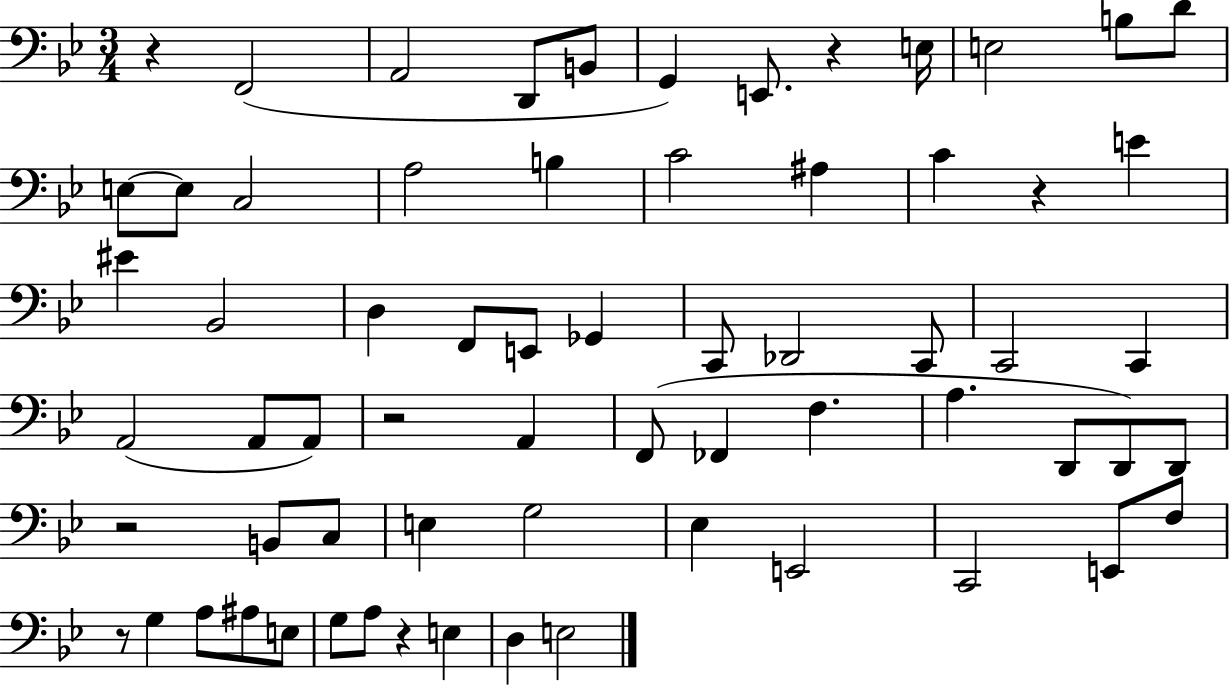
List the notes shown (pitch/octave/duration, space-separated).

R/q F2/h A2/h D2/e B2/e G2/q E2/e. R/q E3/s E3/h B3/e D4/e E3/e E3/e C3/h A3/h B3/q C4/h A#3/q C4/q R/q E4/q E#4/q Bb2/h D3/q F2/e E2/e Gb2/q C2/e Db2/h C2/e C2/h C2/q A2/h A2/e A2/e R/h A2/q F2/e Fb2/q F3/q. A3/q. D2/e D2/e D2/e R/h B2/e C3/e E3/q G3/h Eb3/q E2/h C2/h E2/e F3/e R/e G3/q A3/e A#3/e E3/e G3/e A3/e R/q E3/q D3/q E3/h